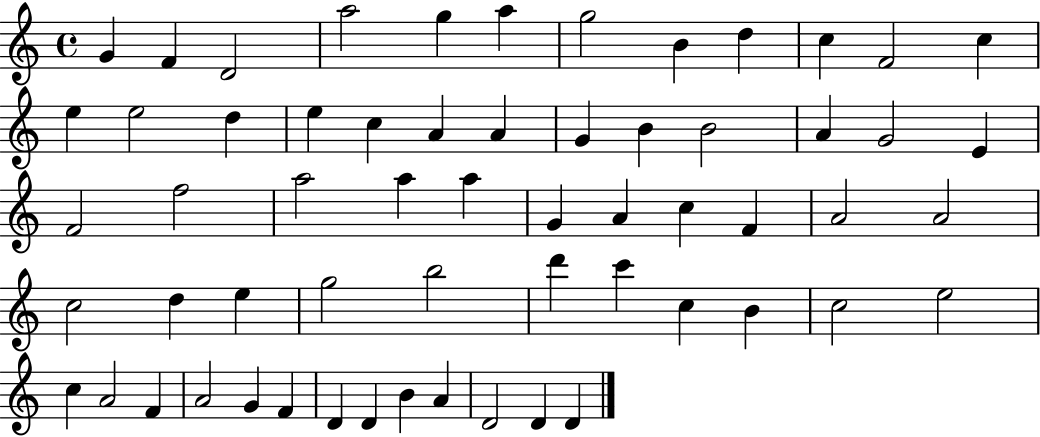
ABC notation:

X:1
T:
M:C
L:1/8
K:C
G2 F2 D4 | a4 g2 a2 | g4 B2 d2 | c2 F4 c2 |
e2 e4 d2 | e2 c2 A2 A2 | G2 B2 B4 | A2 G4 E2 |
F4 f4 | a4 a2 a2 | G2 A2 c2 F2 | A4 A4 |
c4 d2 e2 | g4 b4 | d'2 c'2 c2 B2 | c4 e4 |
c2 A4 F2 | A4 G2 F2 | D2 D2 B2 A2 | D4 D2 D2 |]